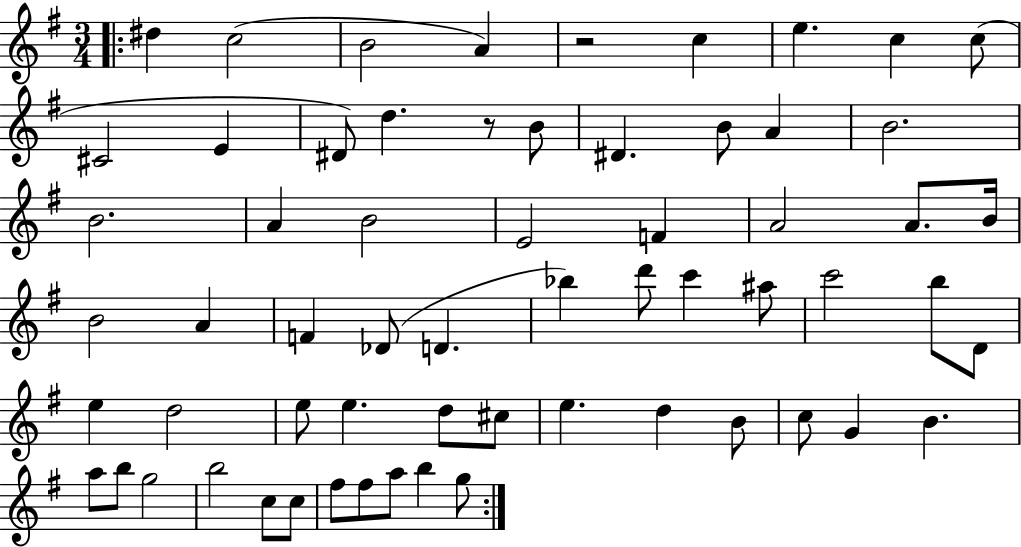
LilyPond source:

{
  \clef treble
  \numericTimeSignature
  \time 3/4
  \key g \major
  \repeat volta 2 { \bar ".|:" dis''4 c''2( | b'2 a'4) | r2 c''4 | e''4. c''4 c''8( | \break cis'2 e'4 | dis'8) d''4. r8 b'8 | dis'4. b'8 a'4 | b'2. | \break b'2. | a'4 b'2 | e'2 f'4 | a'2 a'8. b'16 | \break b'2 a'4 | f'4 des'8( d'4. | bes''4) d'''8 c'''4 ais''8 | c'''2 b''8 d'8 | \break e''4 d''2 | e''8 e''4. d''8 cis''8 | e''4. d''4 b'8 | c''8 g'4 b'4. | \break a''8 b''8 g''2 | b''2 c''8 c''8 | fis''8 fis''8 a''8 b''4 g''8 | }
}